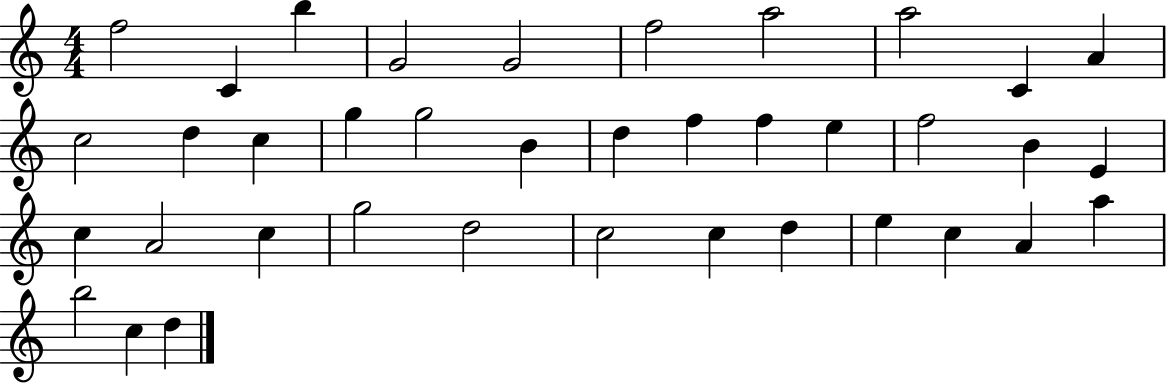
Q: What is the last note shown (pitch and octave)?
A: D5